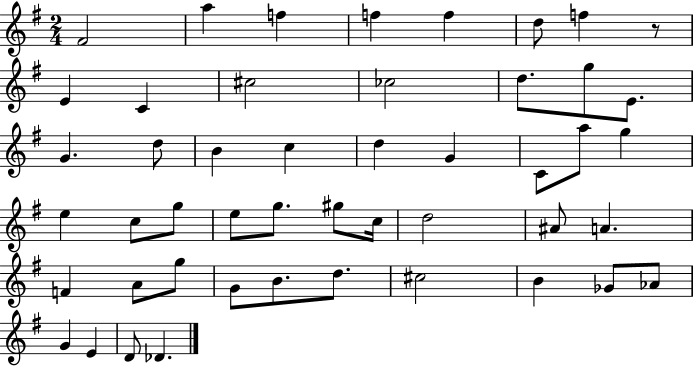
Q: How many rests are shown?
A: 1